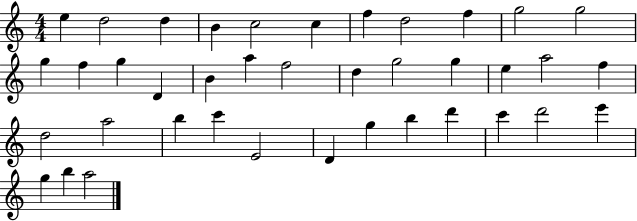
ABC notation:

X:1
T:
M:4/4
L:1/8
K:C
e2 d4 d2 | B2 c4 c2 | f2 d4 f2 | g4 g4 |
g2 f2 g2 D2 | B2 a2 f4 | d2 g4 g2 | e2 a4 f2 |
d4 a4 | b2 c'2 E4 | D2 g2 b2 d'2 | c'2 d'4 e'2 |
g2 b2 a4 |]